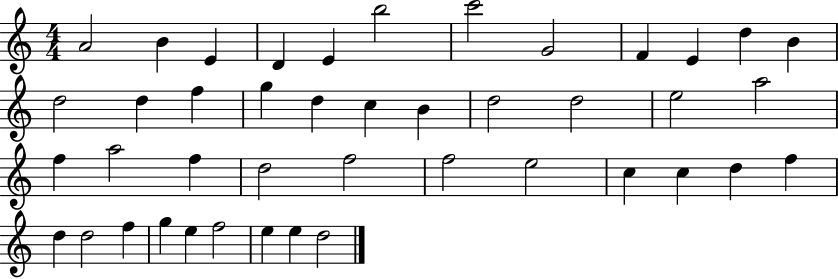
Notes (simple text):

A4/h B4/q E4/q D4/q E4/q B5/h C6/h G4/h F4/q E4/q D5/q B4/q D5/h D5/q F5/q G5/q D5/q C5/q B4/q D5/h D5/h E5/h A5/h F5/q A5/h F5/q D5/h F5/h F5/h E5/h C5/q C5/q D5/q F5/q D5/q D5/h F5/q G5/q E5/q F5/h E5/q E5/q D5/h